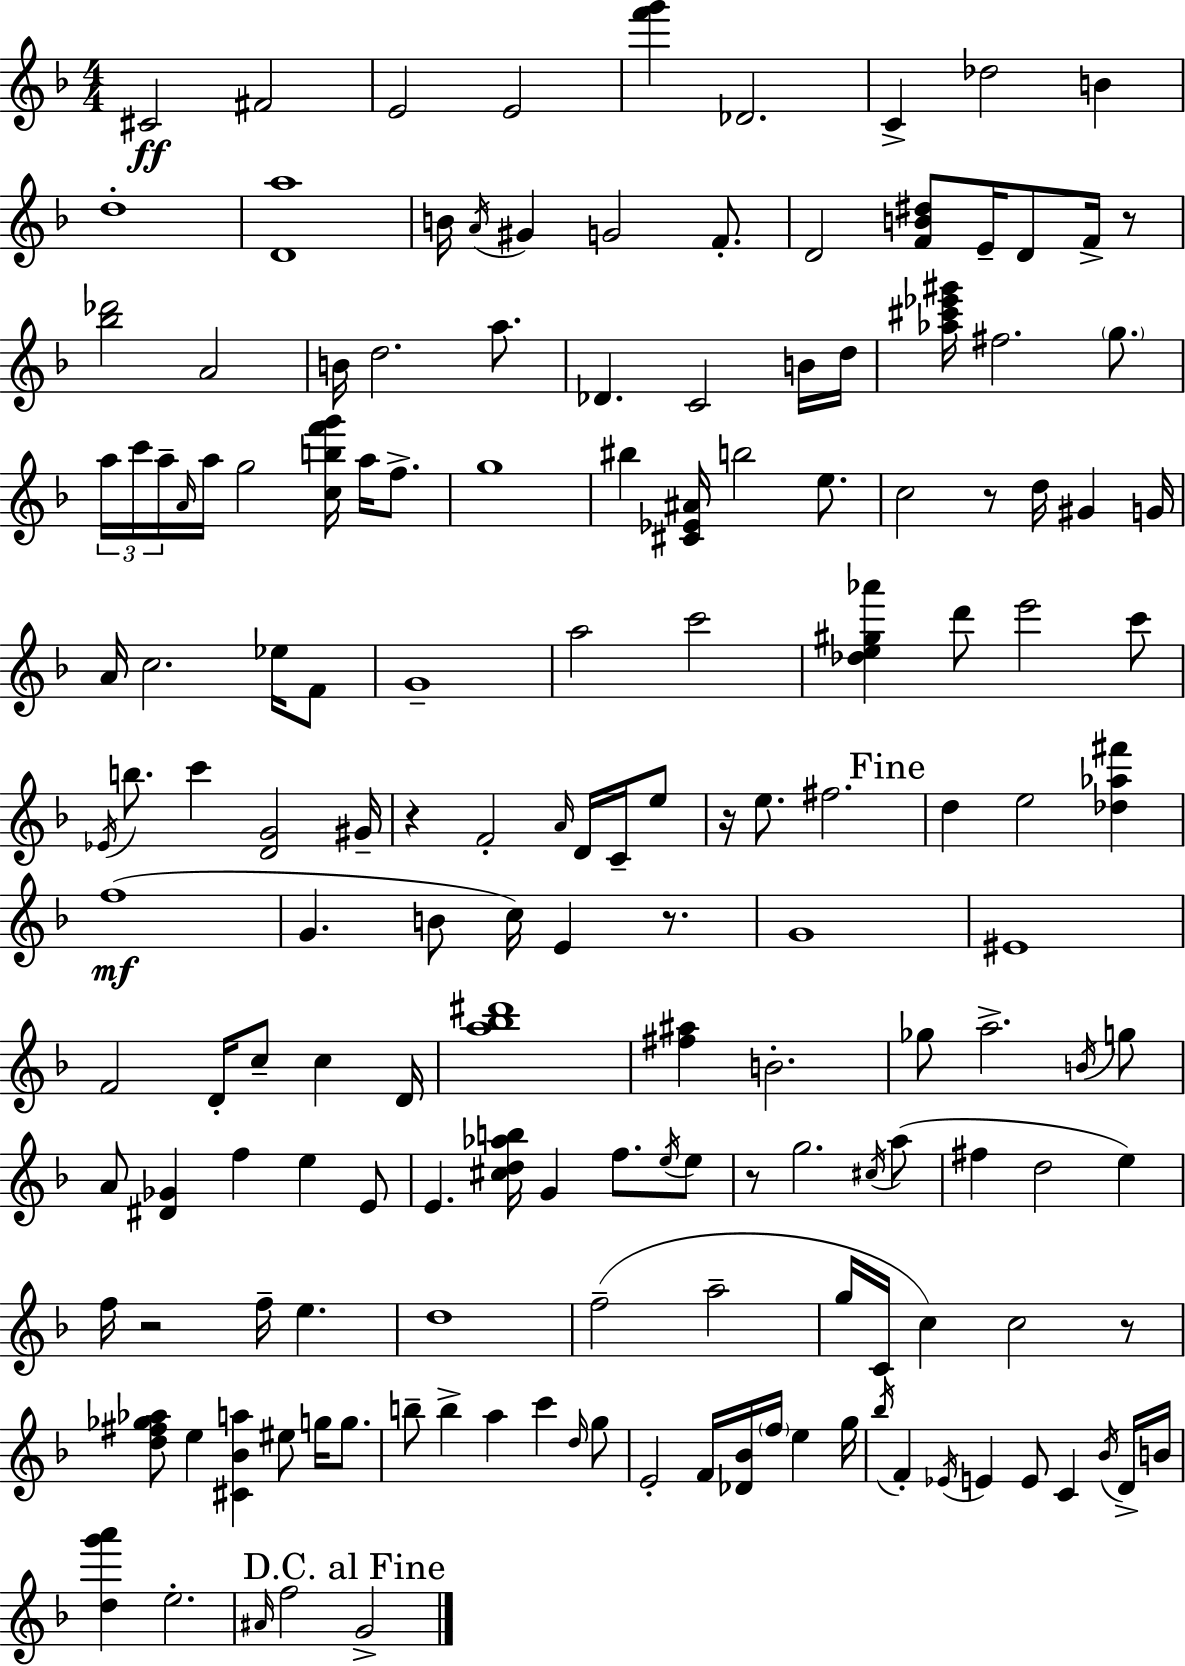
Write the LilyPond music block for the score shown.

{
  \clef treble
  \numericTimeSignature
  \time 4/4
  \key f \major
  cis'2\ff fis'2 | e'2 e'2 | <f''' g'''>4 des'2. | c'4-> des''2 b'4 | \break d''1-. | <d' a''>1 | b'16 \acciaccatura { a'16 } gis'4 g'2 f'8.-. | d'2 <f' b' dis''>8 e'16-- d'8 f'16-> r8 | \break <bes'' des'''>2 a'2 | b'16 d''2. a''8. | des'4. c'2 b'16 d''16 | <aes'' cis''' ees''' gis'''>16 fis''2. \parenthesize g''8. | \break \tuplet 3/2 { a''16 c'''16 a''16-- } \grace { a'16 } a''16 g''2 <c'' b'' f''' g'''>16 a''16 f''8.-> | g''1 | bis''4 <cis' ees' ais'>16 b''2 e''8. | c''2 r8 d''16 gis'4 g'16 | \break a'16 c''2. ees''16 f'8 | g'1-- | a''2 c'''2 | <des'' e'' gis'' aes'''>4 d'''8 e'''2 c'''8 | \break \acciaccatura { ees'16 } b''8. c'''4 <d' g'>2 gis'16-- | r4 f'2-. \grace { a'16 } d'16 c'16-- e''8 | r16 e''8. fis''2. | \once \override Score.RehearsalMark.break-visibility = #begin-of-line-invisible \once \override Score.RehearsalMark.self-alignment-X = #RIGHT \mark "Fine" d''4 e''2 <des'' aes'' fis'''>4 | \break f''1(\mf | g'4. b'8 c''16) e'4 r8. | g'1 | eis'1 | \break f'2 d'16-. c''8-- c''4 d'16 | <a'' bes'' dis'''>1 | <fis'' ais''>4 b'2.-. | ges''8 a''2.-> \acciaccatura { b'16 } g''8 | \break a'8 <dis' ges'>4 f''4 e''4 e'8 | e'4. <cis'' d'' aes'' b''>16 g'4 f''8. \acciaccatura { e''16 } e''8 | r8 g''2. \acciaccatura { cis''16 }( a''8 | fis''4 d''2 e''4) | \break f''16 r2 f''16-- e''4. | d''1 | f''2--( a''2-- | g''16 c'16 c''4) c''2 r8 | \break <d'' fis'' ges'' aes''>8 e''4 <cis' bes' a''>4 eis''8 g''16 g''8. | b''8-- b''4-> a''4 c'''4 \grace { d''16 } g''8 | e'2-. f'16 <des' bes'>16 \parenthesize f''16 e''4 g''16 | \acciaccatura { bes''16 } f'4-. \acciaccatura { ees'16 } e'4 e'8 c'4 \acciaccatura { bes'16 } d'16-> b'16 | \break <d'' g''' a'''>4 e''2.-. | \grace { ais'16 } f''2 g'2-> | \once \override Score.RehearsalMark.break-visibility = #begin-of-line-invisible \once \override Score.RehearsalMark.self-alignment-X = #RIGHT \mark "D.C. al Fine" \bar "|."
}